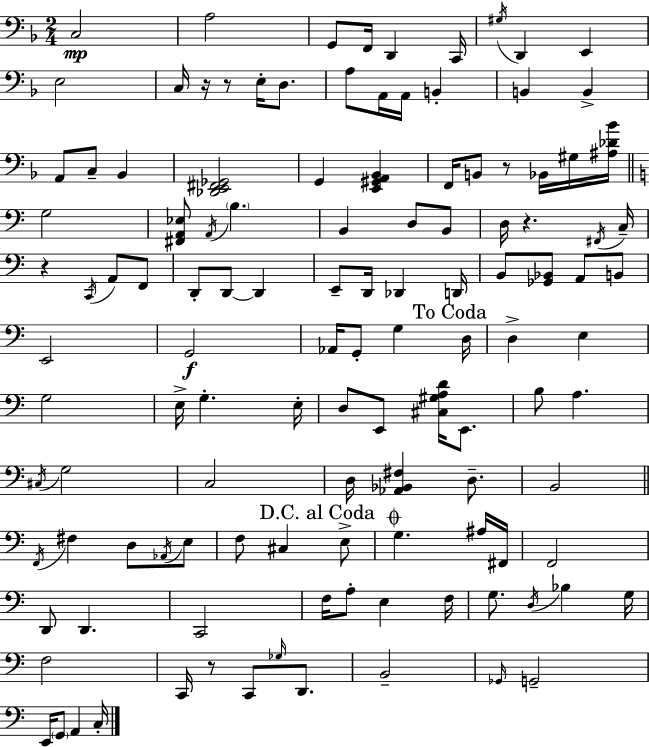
{
  \clef bass
  \numericTimeSignature
  \time 2/4
  \key d \minor
  c2\mp | a2 | g,8 f,16 d,4 c,16 | \acciaccatura { gis16 } d,4 e,4 | \break e2 | c16 r16 r8 e16-. d8. | a8 a,16 a,16 b,4-. | b,4 b,4-> | \break a,8 c8-- bes,4 | <des, e, fis, ges,>2 | g,4 <e, gis, a, bes,>4 | f,16 b,8 r8 bes,16 gis16 <ais des' bes'>16 | \break \bar "||" \break \key a \minor g2 | <fis, a, ees>8 \acciaccatura { a,16 } \parenthesize b4. | b,4 d8 b,8 | d16 r4. \acciaccatura { fis,16 } c16-- | \break r4 \acciaccatura { c,16 } a,8 f,8 | d,8-. d,8~ d,4 | e,8-- d,16 des,4 d,16 | b,8 <ges, bes,>8 a,8 b,8 | \break e,2 | g,2\f | aes,16 g,8-. g4 d16 | \once \override Score.RehearsalMark.break-visibility = #begin-of-line-invisible \once \override Score.RehearsalMark.self-alignment-X = #RIGHT \mark "To Coda" d4-> e4 | \break g2 | e16-> g4.-. e16-. | d8 e,8 <cis gis a d'>16 e,8. | b8 a4. | \break \acciaccatura { cis16 } g2 | c2 | d16 <aes, bes, fis>4 d8.-- | b,2 | \break \bar "||" \break \key c \major \acciaccatura { f,16 } fis4 d8 \acciaccatura { aes,16 } e8 | f8 cis4 e8-> | \once \override Score.RehearsalMark.break-visibility = #begin-of-line-invisible \once \override Score.RehearsalMark.self-alignment-X = #RIGHT \mark "D.C. al Coda" <>^\markup { \musicglyph "scripts.coda" } g4. ais16 fis,16 | f,2 | \break d,8 d,4. | c,2 | f16 a8-. e4 f16 | g8. \acciaccatura { d16 } bes4 g16 | \break f2 | c,16 r8 c,8 \grace { ges16 } d,8. | b,2-- | \grace { ges,16 } g,2-- | \break e,16 \parenthesize g,8 a,4 c16-. | \bar "|."
}